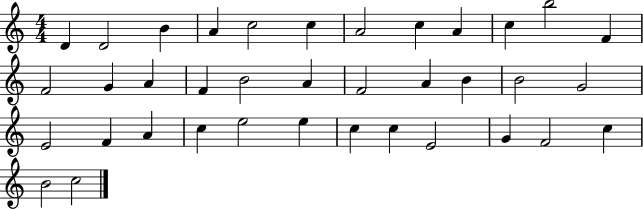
{
  \clef treble
  \numericTimeSignature
  \time 4/4
  \key c \major
  d'4 d'2 b'4 | a'4 c''2 c''4 | a'2 c''4 a'4 | c''4 b''2 f'4 | \break f'2 g'4 a'4 | f'4 b'2 a'4 | f'2 a'4 b'4 | b'2 g'2 | \break e'2 f'4 a'4 | c''4 e''2 e''4 | c''4 c''4 e'2 | g'4 f'2 c''4 | \break b'2 c''2 | \bar "|."
}